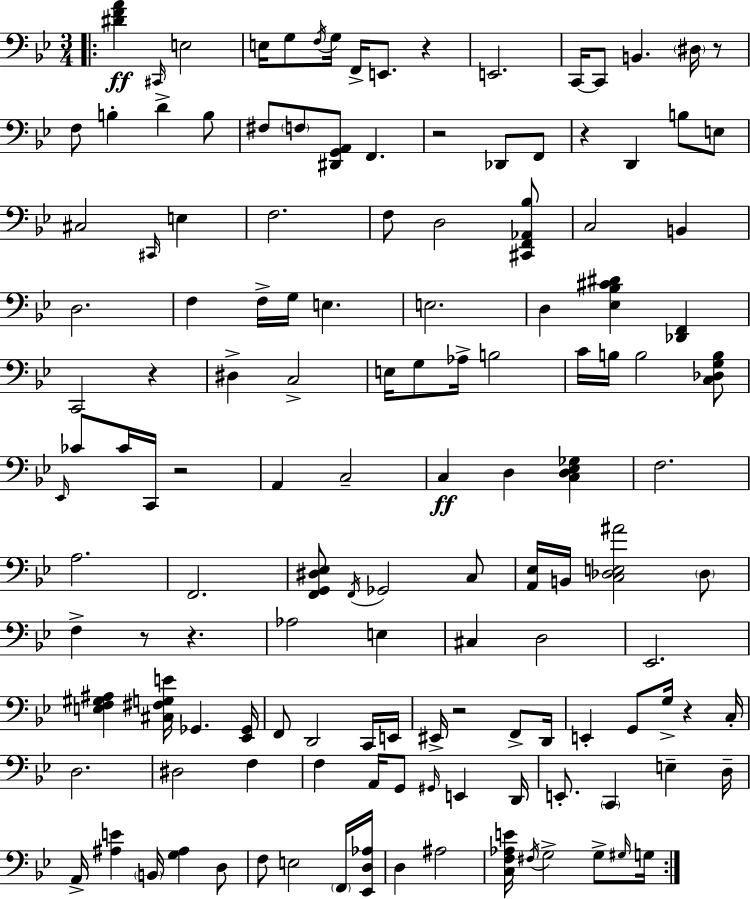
X:1
T:
M:3/4
L:1/8
K:Gm clef=bass
|: !ff![^DFA]2 {^C,,/2} =E,4 | =E,/2 G, {/F,/2} G,/2 !accent!F,,/2 =E,,3/2 z2 | =E,,6 | C,,/2- C,, =B,,3 ^D,/2 z |
F, .=B,2 !accent!D2 =B, | ^F, =F, [^D,,G,,A,,] =F,,3 | z4 _D,, F,, | z2 D,,2 =B, =E, |
^C,4 {^C,,/2} =E,2 | F,6 | F, D,4 [^C,,F,,_A,,B,] | C,4 =B,,2 |
D,6 | F,2 !accent!F,/2 G,/2 =E,3 | =E,6 | D,2 [E,B,^C^D]2 [_D,,F,,]2 |
C,,4 z2 | !accent!^D,2 !accent!C,4 | =E,/2 G, !accent!_A,/2 =B,4 | C/2 =B,/2 =B,4 [C,_D,G,=B,] |
{E,,/2} _C _C/2 =C,,/2 z4 | A,,2 !tenuto!C,4 | !ff!C,2 D,2 [C,D,E,_G,]2 | F,6 |
A,6 | F,,6 | [F,,G,,^D,E,] {/F,,/2} _G,,4 C, | [A,,E,]/2 =B,,/2 [C,_D,=E,^A]4 _D, |
!accent!F,2 z z3 | _A,4 =E,2 | ^C,2 D,4 | E,,6 |
[=E,F,^G,^A,]2 [^C,^F,=G,=E]/2 _G,,3 [_E,,_G,,]/2 | F,, D,,4 C,,/2 =E,,/2 | !accent!^E,,/2 z4 !accent!F,, D,,/2 | .=E,,2 G,, !accent!G,/2 z2 .C,/2 |
D,6 | ^D,4 F,2 | F,2 A,,/2 G,, {^G,,/2} =E,,2 D,,/2 | .=E,,3/2 C,,2 !tenuto!=E,2 !tenuto!D,/2 |
!accent!A,,/2 [^A,=E]2 =B,,/2 [G,^A,]2 D, | F, =E,4 F,,/2 [_E,,D,_A,]/2 | D,2 ^A,4 | [C,F,_A,=E]/2 {/^F,/2} !accent!G,4 !accent!G, {^G,/2} =G,/2 :|